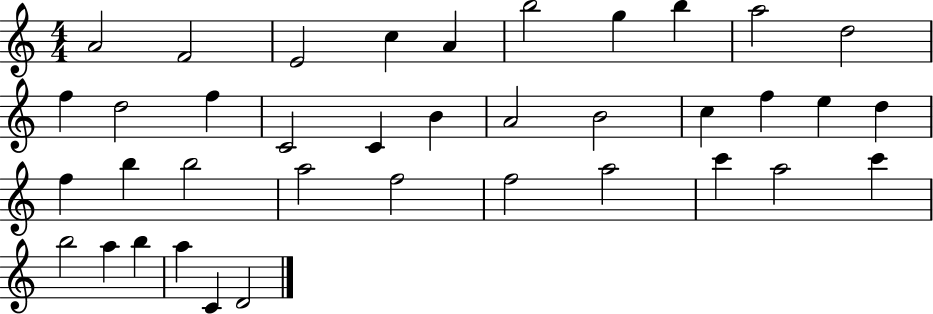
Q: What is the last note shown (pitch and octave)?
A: D4